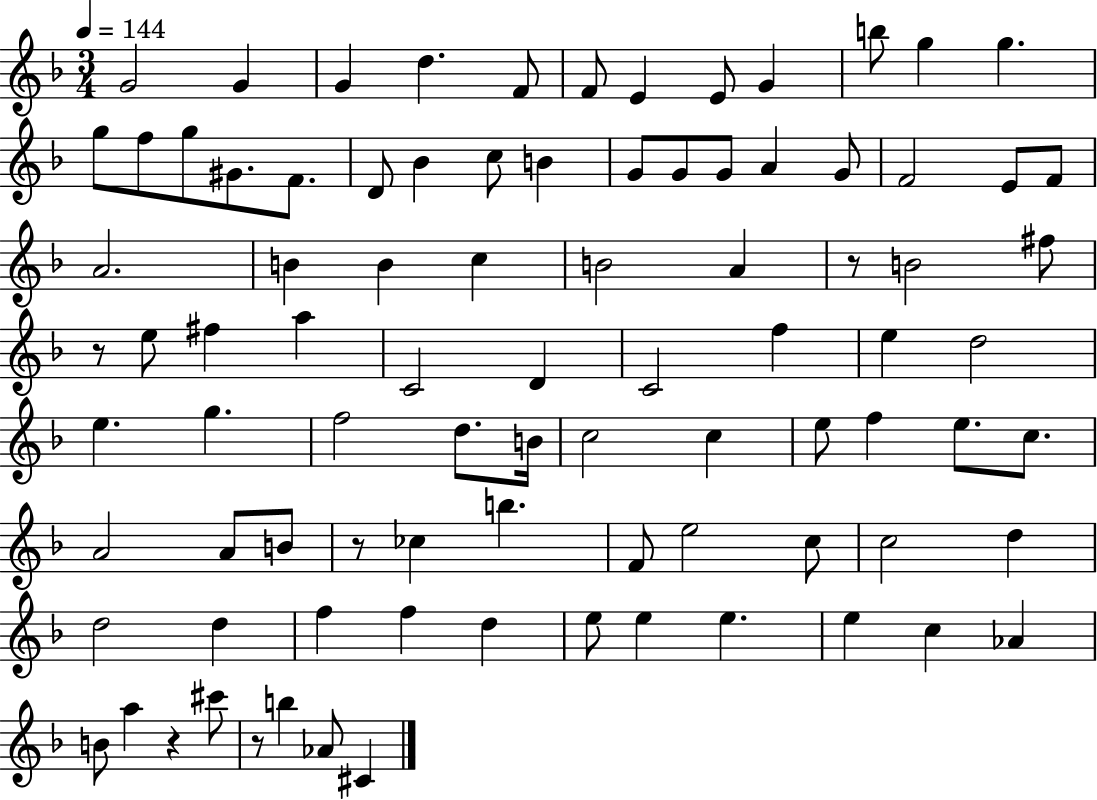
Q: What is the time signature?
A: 3/4